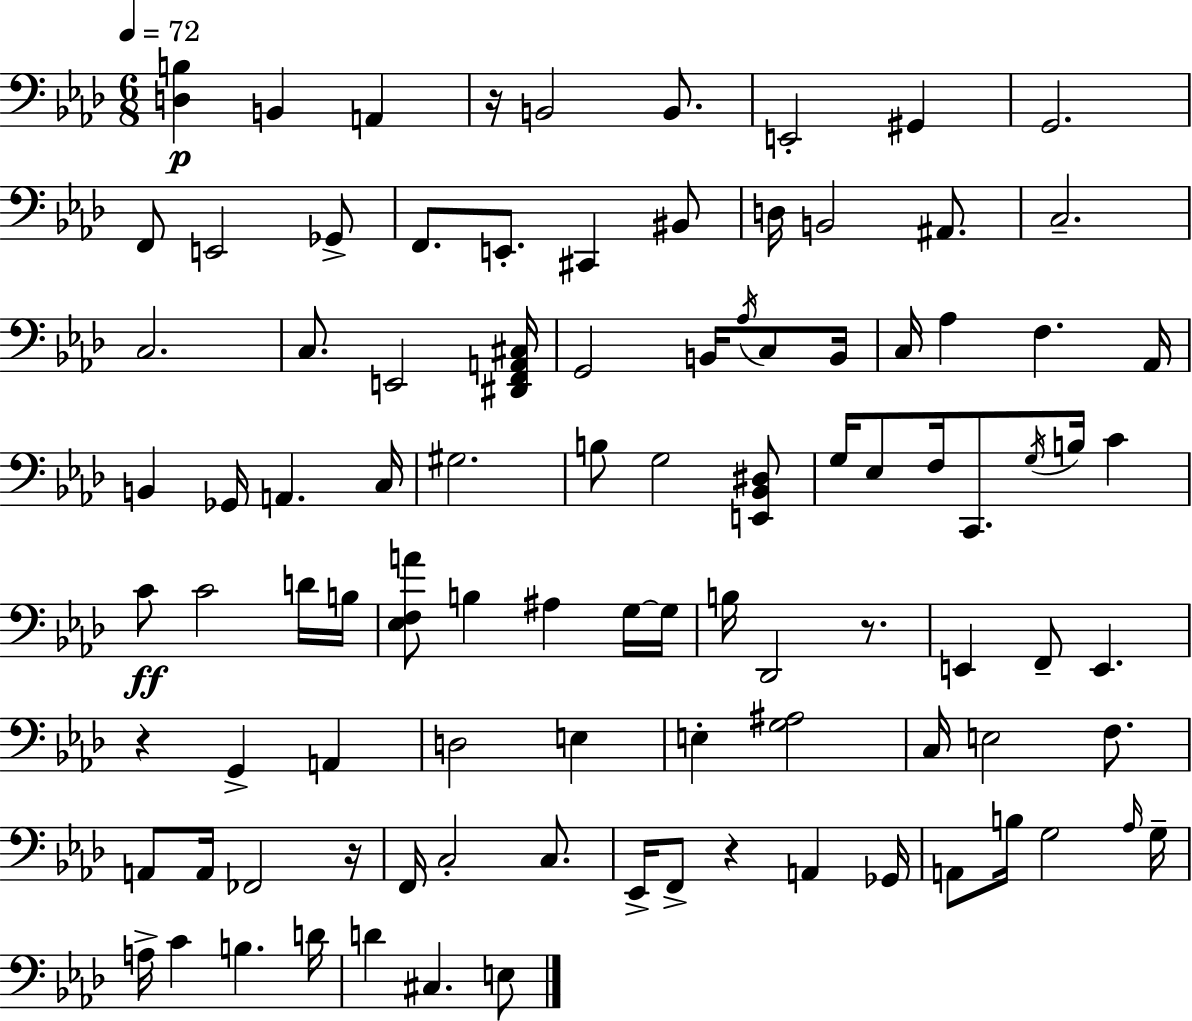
[D3,B3]/q B2/q A2/q R/s B2/h B2/e. E2/h G#2/q G2/h. F2/e E2/h Gb2/e F2/e. E2/e. C#2/q B#2/e D3/s B2/h A#2/e. C3/h. C3/h. C3/e. E2/h [D#2,F2,A2,C#3]/s G2/h B2/s {Ab3/s} C3/e B2/s C3/s Ab3/q F3/q. Ab2/s B2/q Gb2/s A2/q. C3/s G#3/h. B3/e G3/h [E2,Bb2,D#3]/e G3/s Eb3/e F3/s C2/e. {G3/s} B3/s C4/q C4/e C4/h D4/s B3/s [Eb3,F3,A4]/e B3/q A#3/q G3/s G3/s B3/s Db2/h R/e. E2/q F2/e E2/q. R/q G2/q A2/q D3/h E3/q E3/q [G3,A#3]/h C3/s E3/h F3/e. A2/e A2/s Fb2/h R/s F2/s C3/h C3/e. Eb2/s F2/e R/q A2/q Gb2/s A2/e B3/s G3/h {Ab3/s} G3/s A3/s C4/q B3/q. D4/s D4/q C#3/q. E3/e